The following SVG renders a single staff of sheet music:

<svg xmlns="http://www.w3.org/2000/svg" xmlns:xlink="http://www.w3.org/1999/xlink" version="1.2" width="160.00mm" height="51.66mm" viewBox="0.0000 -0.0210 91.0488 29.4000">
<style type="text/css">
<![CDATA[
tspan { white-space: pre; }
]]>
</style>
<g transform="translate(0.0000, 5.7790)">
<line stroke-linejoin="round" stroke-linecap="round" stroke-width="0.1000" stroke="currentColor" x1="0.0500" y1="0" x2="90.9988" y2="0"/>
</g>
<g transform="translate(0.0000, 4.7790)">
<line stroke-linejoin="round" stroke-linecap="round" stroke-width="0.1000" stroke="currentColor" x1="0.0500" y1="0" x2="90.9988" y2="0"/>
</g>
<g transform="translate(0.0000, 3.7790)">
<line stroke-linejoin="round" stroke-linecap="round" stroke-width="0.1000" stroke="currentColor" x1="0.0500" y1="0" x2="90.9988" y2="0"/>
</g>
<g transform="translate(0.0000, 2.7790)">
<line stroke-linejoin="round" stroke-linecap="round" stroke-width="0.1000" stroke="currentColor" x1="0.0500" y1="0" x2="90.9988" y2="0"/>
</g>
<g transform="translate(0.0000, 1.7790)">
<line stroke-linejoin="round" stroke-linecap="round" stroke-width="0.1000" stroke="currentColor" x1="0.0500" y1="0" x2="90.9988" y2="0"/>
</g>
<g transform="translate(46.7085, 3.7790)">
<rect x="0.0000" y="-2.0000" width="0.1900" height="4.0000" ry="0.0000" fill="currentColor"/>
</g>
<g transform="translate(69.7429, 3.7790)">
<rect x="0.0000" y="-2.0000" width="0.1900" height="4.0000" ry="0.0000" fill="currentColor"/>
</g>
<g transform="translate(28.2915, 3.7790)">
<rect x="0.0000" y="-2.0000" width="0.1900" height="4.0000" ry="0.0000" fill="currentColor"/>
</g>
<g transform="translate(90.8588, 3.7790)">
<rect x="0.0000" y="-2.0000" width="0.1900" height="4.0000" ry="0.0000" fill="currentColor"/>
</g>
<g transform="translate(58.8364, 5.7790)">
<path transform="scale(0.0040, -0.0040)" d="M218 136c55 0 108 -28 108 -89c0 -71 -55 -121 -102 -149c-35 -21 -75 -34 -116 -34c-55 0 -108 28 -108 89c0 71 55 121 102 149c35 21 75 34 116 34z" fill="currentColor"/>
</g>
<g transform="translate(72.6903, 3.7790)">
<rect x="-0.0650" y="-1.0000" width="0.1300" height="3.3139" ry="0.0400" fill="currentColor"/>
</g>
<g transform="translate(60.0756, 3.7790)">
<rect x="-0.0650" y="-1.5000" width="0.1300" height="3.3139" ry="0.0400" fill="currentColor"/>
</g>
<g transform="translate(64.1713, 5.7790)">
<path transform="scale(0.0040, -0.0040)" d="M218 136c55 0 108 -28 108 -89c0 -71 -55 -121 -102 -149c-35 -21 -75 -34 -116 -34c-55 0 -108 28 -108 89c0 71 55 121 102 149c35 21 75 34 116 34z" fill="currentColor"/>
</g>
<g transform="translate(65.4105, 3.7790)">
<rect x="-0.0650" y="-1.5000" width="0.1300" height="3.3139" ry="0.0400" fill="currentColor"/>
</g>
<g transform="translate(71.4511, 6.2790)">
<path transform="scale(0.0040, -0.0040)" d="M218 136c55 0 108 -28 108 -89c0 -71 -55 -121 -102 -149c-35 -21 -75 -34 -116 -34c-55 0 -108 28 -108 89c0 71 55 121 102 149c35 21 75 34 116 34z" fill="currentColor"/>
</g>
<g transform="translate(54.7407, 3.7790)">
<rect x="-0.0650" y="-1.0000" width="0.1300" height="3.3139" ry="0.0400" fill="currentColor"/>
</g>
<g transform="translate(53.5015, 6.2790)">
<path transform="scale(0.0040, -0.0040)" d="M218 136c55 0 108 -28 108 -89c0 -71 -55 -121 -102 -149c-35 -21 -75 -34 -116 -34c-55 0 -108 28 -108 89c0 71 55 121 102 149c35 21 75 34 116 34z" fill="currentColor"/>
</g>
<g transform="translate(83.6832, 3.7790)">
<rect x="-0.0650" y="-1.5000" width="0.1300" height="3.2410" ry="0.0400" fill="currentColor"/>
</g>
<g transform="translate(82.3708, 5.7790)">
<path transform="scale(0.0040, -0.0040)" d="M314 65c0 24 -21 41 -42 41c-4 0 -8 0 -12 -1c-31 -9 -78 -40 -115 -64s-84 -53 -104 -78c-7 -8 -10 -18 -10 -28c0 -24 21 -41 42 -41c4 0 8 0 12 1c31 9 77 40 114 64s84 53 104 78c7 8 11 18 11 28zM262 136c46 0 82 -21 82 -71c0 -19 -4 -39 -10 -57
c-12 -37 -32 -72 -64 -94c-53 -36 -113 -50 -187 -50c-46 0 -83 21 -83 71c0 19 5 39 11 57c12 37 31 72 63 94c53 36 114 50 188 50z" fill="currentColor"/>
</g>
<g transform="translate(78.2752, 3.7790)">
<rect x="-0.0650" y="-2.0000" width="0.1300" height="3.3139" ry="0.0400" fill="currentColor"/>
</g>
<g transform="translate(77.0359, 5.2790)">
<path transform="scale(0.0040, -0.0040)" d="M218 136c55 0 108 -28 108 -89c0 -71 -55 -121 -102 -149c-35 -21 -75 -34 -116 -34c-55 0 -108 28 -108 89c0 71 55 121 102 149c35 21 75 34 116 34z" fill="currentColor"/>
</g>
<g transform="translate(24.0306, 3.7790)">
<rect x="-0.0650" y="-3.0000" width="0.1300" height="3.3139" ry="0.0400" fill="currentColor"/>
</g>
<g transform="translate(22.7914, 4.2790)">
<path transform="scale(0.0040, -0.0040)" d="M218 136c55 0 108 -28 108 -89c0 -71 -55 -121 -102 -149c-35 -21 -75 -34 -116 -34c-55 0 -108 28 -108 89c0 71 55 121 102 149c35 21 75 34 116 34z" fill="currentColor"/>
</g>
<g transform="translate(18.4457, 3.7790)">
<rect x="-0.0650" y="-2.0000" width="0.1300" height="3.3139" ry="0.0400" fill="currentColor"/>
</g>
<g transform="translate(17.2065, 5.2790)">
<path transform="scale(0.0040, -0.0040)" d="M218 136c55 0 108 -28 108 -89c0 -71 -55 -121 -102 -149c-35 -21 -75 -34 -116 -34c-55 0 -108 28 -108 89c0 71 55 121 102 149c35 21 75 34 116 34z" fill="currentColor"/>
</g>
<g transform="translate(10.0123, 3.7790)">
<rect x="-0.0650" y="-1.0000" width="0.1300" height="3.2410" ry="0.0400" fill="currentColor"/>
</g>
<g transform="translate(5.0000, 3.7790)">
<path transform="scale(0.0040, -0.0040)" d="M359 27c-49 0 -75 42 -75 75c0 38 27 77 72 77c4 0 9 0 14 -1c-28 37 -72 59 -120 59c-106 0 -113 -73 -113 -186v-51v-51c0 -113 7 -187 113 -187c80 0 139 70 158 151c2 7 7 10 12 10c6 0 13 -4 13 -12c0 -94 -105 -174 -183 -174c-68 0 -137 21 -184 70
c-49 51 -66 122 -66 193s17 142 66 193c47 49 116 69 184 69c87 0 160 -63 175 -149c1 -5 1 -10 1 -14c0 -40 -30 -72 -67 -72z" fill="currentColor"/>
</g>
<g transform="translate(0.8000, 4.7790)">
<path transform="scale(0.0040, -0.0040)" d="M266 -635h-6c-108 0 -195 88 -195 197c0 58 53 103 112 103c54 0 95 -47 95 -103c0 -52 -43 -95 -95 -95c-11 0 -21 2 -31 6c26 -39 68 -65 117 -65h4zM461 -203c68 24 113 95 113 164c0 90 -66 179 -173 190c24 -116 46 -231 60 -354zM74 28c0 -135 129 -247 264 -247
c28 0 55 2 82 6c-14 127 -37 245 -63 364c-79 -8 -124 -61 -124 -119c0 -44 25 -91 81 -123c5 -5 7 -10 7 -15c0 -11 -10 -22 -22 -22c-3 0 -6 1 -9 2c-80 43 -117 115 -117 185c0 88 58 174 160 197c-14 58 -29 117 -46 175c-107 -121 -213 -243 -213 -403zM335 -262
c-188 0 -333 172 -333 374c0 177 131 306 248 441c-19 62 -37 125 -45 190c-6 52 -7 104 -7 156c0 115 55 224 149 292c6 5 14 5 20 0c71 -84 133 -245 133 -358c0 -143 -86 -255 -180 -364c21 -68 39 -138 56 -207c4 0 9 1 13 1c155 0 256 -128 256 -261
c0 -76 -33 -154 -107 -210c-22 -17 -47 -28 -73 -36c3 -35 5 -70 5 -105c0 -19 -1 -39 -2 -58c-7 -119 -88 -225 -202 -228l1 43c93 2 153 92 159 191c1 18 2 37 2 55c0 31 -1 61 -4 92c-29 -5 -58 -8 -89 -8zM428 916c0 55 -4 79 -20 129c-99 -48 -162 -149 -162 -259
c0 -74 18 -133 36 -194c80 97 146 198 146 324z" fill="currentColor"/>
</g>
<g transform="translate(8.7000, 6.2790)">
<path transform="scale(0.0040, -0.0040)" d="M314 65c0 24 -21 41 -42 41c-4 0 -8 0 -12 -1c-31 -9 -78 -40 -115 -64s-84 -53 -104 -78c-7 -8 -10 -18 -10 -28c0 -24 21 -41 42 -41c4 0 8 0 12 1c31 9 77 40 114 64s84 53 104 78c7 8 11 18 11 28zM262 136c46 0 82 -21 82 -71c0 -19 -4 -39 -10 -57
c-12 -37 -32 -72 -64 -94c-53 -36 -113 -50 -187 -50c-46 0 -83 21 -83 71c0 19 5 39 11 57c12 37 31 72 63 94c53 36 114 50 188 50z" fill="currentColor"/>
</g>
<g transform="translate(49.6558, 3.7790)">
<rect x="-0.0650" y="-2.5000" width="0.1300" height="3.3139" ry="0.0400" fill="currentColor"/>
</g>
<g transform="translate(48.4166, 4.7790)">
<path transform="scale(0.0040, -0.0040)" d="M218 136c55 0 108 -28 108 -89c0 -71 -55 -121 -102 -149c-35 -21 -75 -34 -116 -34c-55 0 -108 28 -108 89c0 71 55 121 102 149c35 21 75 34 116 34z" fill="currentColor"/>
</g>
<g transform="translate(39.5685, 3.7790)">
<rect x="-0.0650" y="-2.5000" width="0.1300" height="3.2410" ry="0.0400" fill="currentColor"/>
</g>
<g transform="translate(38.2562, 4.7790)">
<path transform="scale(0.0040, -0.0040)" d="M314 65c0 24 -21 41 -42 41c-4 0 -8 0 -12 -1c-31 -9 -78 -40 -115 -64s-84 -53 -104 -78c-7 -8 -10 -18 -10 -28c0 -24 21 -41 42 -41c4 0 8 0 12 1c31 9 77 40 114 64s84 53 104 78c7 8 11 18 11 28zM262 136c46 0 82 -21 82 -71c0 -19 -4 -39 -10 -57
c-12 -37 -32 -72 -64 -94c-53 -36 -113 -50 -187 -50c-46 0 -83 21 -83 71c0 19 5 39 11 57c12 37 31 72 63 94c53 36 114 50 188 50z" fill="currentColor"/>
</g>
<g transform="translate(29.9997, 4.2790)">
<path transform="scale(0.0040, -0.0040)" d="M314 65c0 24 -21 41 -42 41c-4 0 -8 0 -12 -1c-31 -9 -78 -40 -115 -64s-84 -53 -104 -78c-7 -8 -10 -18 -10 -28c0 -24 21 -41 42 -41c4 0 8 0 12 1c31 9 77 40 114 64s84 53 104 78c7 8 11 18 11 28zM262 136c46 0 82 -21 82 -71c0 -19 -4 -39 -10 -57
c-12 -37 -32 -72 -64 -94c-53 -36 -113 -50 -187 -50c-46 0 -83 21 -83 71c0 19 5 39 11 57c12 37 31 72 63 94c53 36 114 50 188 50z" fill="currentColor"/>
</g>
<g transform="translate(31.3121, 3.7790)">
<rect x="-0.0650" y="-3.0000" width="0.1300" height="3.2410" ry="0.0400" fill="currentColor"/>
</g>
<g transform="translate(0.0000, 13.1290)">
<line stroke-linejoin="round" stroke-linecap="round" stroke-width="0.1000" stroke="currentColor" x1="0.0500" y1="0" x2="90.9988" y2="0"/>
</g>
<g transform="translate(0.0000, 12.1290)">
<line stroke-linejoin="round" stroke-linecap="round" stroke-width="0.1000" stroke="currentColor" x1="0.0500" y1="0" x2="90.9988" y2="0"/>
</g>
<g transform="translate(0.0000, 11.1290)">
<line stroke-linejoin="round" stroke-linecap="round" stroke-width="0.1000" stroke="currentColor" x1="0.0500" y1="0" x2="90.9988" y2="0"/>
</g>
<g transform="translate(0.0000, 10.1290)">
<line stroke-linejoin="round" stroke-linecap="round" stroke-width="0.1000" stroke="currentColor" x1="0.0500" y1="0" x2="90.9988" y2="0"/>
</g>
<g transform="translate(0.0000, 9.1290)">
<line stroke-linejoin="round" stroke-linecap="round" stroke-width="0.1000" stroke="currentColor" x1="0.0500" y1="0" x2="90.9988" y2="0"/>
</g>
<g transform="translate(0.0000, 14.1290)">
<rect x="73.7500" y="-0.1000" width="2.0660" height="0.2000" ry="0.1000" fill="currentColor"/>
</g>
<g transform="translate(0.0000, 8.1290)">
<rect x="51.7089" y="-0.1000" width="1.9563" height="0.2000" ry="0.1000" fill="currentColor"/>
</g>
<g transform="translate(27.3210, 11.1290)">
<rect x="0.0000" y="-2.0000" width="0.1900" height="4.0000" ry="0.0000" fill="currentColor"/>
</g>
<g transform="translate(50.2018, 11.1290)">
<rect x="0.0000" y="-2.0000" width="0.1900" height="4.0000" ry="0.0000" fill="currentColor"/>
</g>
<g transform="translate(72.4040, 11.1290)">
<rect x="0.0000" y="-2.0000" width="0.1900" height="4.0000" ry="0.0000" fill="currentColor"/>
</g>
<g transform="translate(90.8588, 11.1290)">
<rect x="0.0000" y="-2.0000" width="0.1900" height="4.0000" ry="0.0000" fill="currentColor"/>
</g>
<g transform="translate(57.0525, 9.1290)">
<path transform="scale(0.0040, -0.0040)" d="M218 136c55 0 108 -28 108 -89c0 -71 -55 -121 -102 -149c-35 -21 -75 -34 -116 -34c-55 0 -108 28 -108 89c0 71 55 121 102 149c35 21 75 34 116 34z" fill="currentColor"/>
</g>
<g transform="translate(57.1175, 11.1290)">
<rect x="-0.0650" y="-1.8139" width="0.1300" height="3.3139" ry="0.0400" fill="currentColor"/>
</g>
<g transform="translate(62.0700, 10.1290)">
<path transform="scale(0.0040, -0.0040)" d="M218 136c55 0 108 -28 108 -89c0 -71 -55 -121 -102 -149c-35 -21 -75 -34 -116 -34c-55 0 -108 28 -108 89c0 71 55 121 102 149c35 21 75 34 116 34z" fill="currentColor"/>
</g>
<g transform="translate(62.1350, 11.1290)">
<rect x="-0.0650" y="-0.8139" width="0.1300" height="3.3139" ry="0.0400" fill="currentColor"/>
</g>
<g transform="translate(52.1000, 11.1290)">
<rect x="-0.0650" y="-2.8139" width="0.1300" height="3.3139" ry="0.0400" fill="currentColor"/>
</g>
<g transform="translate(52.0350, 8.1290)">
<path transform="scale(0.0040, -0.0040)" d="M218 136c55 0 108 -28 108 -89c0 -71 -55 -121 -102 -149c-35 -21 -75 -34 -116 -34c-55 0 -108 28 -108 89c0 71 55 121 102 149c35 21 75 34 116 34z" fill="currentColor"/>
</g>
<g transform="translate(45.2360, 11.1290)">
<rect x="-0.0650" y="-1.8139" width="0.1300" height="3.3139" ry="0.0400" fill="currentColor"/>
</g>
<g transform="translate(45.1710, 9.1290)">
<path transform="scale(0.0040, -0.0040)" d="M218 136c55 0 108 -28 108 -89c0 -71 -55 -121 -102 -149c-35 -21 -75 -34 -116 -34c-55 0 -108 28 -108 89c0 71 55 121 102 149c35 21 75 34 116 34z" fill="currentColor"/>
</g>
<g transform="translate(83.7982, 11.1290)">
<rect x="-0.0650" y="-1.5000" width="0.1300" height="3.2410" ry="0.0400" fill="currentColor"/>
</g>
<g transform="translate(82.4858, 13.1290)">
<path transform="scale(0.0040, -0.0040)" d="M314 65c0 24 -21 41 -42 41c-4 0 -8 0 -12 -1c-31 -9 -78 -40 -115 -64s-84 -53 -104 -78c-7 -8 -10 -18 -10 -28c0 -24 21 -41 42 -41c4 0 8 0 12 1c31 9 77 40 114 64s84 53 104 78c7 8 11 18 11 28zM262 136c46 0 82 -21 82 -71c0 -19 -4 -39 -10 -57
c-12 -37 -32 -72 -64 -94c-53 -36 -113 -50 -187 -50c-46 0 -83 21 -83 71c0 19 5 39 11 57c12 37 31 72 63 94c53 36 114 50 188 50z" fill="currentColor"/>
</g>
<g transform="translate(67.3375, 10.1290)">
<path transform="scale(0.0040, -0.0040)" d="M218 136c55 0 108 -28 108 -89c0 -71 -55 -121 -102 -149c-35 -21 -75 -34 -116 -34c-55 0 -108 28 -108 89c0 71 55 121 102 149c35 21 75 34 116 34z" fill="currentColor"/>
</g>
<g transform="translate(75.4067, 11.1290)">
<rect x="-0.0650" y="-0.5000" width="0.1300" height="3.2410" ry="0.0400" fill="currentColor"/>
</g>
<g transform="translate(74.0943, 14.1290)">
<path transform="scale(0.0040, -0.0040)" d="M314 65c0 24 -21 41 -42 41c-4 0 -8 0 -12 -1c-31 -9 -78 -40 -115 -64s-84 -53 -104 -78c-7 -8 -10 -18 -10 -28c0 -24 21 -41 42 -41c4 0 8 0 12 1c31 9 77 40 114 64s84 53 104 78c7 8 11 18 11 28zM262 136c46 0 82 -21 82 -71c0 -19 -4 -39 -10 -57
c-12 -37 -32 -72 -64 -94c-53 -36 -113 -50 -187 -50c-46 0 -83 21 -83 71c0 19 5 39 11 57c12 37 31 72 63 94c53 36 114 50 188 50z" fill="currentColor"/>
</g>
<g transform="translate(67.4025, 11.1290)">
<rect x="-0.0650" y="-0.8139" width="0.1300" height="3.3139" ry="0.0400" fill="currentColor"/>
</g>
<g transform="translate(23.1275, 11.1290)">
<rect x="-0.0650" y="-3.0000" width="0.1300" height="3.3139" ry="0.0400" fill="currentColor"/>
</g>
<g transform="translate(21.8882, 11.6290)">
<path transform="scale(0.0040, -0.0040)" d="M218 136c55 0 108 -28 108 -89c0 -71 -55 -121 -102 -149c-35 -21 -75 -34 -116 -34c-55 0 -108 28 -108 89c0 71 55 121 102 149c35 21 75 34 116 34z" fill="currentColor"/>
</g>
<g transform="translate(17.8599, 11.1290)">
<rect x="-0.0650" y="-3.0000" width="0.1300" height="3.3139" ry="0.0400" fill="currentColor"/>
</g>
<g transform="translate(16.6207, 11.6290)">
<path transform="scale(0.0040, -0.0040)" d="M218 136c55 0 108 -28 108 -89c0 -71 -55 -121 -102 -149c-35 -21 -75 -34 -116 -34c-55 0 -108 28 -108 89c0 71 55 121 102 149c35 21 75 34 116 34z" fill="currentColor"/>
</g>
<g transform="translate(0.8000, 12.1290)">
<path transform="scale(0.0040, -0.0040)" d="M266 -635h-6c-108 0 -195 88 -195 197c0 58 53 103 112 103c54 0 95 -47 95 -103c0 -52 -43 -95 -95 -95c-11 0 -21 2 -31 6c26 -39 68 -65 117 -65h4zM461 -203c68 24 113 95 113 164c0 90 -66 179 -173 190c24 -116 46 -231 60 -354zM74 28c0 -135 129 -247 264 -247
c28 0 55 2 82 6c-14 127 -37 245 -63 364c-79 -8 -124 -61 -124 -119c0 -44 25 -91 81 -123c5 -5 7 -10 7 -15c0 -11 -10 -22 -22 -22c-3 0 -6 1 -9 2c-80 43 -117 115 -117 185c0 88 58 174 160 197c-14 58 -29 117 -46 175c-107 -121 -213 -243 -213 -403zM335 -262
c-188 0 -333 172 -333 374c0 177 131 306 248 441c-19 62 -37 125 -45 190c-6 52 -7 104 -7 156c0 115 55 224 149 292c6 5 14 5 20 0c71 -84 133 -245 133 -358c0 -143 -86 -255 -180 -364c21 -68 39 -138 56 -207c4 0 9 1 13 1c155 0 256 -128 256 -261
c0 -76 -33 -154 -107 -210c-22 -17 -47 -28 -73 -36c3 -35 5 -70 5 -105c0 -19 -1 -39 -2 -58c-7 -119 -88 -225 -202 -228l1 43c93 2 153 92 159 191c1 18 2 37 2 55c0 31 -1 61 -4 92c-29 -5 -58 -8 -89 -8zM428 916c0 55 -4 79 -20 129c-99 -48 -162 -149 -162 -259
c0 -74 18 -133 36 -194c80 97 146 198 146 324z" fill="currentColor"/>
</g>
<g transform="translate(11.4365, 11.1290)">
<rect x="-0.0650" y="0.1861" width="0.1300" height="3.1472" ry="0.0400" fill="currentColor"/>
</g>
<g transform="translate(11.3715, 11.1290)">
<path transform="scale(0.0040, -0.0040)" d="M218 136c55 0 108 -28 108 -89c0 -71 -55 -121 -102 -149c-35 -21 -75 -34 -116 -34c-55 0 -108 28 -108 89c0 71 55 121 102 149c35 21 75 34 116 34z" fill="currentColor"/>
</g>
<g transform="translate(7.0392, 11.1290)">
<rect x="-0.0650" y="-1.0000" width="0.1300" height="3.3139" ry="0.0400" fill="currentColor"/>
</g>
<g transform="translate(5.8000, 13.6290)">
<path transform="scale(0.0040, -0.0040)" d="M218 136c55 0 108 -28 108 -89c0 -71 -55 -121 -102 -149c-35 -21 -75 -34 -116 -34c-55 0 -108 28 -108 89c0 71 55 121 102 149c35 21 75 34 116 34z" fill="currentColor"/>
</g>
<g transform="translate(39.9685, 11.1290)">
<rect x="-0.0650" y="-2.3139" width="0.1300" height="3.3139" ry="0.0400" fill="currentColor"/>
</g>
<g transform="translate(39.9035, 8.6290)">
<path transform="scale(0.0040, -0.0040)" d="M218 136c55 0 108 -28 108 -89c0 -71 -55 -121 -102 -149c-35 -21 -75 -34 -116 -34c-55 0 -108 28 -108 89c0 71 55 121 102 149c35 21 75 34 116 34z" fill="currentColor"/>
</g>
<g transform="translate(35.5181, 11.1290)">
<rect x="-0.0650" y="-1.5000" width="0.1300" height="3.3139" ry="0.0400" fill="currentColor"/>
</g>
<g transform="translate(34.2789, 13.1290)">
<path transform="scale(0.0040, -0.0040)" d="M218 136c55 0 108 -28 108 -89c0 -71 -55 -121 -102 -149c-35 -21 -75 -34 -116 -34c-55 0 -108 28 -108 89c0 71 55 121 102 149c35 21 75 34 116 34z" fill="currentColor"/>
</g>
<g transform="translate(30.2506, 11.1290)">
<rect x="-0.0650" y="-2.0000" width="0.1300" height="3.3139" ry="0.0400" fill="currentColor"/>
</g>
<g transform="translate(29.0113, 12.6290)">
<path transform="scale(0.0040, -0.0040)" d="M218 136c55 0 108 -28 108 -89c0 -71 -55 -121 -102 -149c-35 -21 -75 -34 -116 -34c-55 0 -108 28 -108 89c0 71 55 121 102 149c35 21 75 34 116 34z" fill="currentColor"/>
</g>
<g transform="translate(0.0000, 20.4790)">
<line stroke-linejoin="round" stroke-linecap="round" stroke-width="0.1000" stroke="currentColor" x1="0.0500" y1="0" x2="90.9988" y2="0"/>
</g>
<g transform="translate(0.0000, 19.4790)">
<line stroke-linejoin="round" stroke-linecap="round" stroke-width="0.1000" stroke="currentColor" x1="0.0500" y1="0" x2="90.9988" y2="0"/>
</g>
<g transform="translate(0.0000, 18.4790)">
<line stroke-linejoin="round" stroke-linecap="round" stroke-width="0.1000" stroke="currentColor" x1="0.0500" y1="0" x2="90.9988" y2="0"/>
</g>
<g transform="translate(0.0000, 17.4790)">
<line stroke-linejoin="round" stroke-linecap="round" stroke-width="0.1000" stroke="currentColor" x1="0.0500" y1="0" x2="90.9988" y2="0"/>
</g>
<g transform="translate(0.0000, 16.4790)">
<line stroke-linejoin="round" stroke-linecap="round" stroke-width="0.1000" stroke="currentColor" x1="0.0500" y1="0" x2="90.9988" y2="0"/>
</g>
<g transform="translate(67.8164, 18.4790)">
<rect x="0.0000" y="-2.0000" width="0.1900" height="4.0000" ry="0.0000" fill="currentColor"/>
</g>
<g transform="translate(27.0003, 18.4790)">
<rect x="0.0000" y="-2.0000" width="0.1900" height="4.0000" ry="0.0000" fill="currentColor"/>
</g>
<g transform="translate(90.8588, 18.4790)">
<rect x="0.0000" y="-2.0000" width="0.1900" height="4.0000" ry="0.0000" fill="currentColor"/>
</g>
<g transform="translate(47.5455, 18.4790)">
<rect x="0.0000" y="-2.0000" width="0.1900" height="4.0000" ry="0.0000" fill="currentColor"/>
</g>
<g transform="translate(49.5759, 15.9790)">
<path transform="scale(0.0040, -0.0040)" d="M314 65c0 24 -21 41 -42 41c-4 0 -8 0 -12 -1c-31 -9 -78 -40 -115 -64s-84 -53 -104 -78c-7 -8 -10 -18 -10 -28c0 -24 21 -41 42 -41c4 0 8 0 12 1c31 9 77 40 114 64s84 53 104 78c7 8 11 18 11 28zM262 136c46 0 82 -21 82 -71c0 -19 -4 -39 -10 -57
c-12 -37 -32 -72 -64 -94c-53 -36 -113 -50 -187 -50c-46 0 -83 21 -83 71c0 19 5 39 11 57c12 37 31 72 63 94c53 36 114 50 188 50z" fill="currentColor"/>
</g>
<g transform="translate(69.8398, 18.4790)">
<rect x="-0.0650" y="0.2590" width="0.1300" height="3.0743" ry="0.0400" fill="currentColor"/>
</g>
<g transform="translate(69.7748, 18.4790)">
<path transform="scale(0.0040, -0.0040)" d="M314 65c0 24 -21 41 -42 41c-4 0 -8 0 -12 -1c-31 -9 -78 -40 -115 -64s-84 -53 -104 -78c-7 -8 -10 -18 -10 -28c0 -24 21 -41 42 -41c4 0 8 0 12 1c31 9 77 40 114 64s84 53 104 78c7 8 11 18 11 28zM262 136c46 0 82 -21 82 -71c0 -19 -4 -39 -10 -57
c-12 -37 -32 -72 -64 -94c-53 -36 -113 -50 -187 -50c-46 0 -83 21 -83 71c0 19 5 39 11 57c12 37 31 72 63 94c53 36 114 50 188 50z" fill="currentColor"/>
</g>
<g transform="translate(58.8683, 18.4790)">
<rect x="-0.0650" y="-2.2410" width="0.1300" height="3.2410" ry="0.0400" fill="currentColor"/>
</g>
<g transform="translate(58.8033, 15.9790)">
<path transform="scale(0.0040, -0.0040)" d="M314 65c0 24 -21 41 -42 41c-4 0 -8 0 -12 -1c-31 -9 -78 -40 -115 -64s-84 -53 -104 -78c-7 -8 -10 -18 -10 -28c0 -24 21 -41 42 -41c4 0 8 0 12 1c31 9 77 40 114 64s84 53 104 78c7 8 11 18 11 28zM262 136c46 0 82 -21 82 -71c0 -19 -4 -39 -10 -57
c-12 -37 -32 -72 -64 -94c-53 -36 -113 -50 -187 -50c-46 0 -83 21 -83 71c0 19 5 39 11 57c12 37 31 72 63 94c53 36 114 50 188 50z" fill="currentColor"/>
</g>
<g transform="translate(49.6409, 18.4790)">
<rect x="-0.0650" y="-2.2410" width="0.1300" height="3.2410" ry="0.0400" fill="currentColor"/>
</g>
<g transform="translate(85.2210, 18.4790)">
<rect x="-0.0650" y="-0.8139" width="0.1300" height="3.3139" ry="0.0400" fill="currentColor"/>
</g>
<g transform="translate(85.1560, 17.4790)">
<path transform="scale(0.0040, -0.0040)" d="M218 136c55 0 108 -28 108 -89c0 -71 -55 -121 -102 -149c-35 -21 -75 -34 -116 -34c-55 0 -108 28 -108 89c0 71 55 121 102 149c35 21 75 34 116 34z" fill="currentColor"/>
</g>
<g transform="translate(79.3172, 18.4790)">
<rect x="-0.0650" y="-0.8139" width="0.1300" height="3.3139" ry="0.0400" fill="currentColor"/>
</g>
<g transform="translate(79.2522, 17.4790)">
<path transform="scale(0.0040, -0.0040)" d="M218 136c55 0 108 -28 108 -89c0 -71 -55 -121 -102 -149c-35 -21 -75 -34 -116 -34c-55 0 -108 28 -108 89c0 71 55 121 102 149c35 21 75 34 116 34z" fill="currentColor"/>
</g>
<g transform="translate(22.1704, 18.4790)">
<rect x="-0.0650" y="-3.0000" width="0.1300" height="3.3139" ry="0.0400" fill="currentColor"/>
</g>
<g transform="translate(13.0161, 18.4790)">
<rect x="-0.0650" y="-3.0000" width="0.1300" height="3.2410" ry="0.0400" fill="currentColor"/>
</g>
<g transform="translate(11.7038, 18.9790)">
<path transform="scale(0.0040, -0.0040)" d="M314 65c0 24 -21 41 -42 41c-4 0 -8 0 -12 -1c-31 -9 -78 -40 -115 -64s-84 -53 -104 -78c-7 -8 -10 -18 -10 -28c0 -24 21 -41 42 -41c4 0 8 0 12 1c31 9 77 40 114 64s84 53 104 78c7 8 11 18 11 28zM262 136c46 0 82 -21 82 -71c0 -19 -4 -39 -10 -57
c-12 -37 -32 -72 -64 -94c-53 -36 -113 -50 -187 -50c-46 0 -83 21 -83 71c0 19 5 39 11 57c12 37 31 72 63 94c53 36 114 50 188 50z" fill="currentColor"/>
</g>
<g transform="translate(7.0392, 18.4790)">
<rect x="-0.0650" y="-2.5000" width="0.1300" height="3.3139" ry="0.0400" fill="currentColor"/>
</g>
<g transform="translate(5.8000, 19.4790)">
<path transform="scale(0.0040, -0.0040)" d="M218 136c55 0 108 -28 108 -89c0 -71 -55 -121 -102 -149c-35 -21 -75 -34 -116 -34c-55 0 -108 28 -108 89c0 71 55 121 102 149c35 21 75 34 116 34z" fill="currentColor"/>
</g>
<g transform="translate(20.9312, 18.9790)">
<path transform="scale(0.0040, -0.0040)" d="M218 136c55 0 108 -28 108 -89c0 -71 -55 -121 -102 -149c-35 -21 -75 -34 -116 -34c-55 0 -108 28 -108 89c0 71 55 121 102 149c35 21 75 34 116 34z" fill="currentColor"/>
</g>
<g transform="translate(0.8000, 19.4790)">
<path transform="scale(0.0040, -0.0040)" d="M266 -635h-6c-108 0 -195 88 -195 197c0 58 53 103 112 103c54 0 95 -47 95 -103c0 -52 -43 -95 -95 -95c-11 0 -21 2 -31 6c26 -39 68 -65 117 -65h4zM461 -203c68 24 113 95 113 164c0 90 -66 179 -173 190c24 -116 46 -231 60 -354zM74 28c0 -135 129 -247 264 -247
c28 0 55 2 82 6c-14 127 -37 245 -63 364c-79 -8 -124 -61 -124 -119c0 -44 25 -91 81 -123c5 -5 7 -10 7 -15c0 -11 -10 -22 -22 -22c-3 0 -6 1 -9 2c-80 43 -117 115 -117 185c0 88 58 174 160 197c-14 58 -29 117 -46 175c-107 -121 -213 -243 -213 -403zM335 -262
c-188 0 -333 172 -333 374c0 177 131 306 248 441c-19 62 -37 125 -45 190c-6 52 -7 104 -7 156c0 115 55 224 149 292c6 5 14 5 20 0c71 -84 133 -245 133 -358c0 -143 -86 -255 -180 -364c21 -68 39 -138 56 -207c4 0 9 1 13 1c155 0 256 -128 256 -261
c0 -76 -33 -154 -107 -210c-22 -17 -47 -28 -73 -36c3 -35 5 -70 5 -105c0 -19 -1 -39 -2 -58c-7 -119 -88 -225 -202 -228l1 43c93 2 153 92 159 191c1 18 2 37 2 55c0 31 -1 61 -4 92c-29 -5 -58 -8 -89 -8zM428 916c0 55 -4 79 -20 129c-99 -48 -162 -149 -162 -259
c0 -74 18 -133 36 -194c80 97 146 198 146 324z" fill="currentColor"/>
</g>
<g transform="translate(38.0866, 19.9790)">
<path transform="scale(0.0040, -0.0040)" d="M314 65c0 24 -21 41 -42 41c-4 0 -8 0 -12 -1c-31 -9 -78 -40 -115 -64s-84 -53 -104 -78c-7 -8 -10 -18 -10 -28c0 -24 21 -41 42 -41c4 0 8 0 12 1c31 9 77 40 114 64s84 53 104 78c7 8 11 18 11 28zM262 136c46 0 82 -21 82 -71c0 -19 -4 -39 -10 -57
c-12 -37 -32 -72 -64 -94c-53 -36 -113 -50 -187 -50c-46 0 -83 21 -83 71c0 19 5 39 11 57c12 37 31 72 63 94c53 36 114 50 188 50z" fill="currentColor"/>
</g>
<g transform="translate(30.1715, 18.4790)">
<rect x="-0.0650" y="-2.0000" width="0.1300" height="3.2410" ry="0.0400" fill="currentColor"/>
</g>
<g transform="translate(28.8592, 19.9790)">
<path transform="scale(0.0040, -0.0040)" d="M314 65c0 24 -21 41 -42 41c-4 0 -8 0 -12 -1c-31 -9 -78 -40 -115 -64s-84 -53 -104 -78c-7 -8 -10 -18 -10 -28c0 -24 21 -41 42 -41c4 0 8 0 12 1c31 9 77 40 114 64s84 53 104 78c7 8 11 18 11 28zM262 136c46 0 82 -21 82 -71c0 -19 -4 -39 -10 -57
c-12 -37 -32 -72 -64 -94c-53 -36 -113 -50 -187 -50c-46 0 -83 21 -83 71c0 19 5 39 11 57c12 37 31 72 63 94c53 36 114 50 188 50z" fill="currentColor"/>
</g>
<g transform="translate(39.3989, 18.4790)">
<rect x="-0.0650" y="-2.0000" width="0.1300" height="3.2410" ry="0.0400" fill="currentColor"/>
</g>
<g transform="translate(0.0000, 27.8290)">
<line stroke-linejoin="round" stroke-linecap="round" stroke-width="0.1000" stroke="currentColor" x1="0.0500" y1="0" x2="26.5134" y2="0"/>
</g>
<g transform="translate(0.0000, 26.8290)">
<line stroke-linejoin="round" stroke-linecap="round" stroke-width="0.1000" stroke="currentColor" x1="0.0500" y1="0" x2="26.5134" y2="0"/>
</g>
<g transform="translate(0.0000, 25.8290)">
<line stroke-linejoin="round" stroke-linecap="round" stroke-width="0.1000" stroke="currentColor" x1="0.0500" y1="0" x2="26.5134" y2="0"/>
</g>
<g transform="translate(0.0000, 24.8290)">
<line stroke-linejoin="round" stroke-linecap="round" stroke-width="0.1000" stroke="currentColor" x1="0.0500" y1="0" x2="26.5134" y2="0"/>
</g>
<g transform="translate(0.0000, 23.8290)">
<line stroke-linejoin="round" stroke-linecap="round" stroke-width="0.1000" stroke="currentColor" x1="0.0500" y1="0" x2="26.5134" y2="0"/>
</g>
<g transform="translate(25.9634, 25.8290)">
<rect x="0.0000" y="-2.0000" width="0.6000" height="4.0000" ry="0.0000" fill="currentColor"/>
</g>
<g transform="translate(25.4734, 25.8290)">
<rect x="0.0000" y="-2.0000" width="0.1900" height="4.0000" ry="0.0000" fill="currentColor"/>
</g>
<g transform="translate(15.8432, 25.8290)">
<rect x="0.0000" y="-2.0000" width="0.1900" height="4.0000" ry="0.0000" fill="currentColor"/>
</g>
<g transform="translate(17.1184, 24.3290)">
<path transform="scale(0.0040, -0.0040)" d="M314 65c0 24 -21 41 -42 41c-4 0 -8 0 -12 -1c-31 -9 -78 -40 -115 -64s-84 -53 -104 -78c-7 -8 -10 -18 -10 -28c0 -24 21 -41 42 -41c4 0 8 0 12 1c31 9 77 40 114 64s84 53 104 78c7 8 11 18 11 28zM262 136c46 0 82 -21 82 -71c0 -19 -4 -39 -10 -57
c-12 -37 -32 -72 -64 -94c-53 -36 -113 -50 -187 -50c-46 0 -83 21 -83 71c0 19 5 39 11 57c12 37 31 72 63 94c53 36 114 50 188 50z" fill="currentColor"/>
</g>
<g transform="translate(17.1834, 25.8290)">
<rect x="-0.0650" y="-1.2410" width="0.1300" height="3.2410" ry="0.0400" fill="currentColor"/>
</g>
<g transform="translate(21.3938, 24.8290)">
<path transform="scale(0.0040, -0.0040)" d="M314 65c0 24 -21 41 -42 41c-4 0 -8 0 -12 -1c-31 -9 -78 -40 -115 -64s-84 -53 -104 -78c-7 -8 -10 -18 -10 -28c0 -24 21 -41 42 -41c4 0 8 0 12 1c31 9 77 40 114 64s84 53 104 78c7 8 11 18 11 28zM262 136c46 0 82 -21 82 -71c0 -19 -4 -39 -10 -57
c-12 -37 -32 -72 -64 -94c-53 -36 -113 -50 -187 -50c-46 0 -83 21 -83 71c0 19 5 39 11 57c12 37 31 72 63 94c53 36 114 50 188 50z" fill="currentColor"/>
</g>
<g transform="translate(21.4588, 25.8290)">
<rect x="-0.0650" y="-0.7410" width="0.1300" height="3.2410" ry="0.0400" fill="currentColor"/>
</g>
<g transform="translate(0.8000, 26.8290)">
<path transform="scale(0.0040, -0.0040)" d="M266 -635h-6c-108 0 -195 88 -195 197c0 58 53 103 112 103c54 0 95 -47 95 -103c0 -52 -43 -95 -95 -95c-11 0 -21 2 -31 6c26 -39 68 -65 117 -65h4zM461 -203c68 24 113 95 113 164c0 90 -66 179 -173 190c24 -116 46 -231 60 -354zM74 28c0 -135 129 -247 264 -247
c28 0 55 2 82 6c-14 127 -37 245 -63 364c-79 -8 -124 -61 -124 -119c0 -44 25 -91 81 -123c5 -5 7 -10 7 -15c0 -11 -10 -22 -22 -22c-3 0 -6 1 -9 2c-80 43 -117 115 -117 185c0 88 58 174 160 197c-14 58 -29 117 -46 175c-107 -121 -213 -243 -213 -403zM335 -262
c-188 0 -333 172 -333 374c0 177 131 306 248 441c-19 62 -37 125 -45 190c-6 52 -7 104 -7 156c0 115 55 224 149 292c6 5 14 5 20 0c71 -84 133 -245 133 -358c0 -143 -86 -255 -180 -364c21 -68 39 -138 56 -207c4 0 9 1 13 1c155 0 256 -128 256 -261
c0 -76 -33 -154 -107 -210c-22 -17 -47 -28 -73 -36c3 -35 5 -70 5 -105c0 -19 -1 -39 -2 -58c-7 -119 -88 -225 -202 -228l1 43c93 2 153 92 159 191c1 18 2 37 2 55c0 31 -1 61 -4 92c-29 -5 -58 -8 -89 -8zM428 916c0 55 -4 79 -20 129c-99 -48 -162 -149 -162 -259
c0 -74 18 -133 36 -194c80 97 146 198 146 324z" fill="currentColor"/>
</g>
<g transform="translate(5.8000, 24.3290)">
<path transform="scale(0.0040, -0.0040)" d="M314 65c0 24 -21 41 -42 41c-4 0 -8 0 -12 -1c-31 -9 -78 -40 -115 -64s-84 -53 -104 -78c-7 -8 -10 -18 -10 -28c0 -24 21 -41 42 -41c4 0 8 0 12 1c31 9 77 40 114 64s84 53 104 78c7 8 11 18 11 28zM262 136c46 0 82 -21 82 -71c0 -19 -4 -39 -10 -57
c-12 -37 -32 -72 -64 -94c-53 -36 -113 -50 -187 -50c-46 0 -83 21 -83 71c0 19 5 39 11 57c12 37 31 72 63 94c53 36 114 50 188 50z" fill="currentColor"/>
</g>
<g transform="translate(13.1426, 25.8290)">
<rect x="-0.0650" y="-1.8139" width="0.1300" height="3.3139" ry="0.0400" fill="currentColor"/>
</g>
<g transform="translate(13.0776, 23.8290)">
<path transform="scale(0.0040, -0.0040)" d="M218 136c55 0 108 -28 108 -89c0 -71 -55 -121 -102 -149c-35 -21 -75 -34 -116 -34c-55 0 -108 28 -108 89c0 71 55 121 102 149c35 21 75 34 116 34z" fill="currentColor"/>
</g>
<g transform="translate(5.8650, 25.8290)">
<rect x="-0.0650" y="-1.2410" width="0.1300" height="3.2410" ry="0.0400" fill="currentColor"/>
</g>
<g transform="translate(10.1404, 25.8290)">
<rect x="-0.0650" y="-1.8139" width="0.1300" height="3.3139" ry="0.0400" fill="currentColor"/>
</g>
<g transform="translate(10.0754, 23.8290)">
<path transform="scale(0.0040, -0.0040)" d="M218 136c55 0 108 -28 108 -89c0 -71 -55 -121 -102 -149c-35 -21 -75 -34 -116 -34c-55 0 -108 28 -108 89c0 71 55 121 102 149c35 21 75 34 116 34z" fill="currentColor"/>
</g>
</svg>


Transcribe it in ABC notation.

X:1
T:
M:C
L:1/8
K:C
D4 F2 A2 | A4 G4 | G2 D2 E2 E2 | D2 F2 E4 |
D2 B2 A2 A2 | F2 E2 g2 f2 | a2 f2 d2 d2 | C4 E4 |
G2 A4 A2 | F4 F4 | g4 g4 | B4 d2 d2 |
e4 f2 f2 | e4 d4 |]